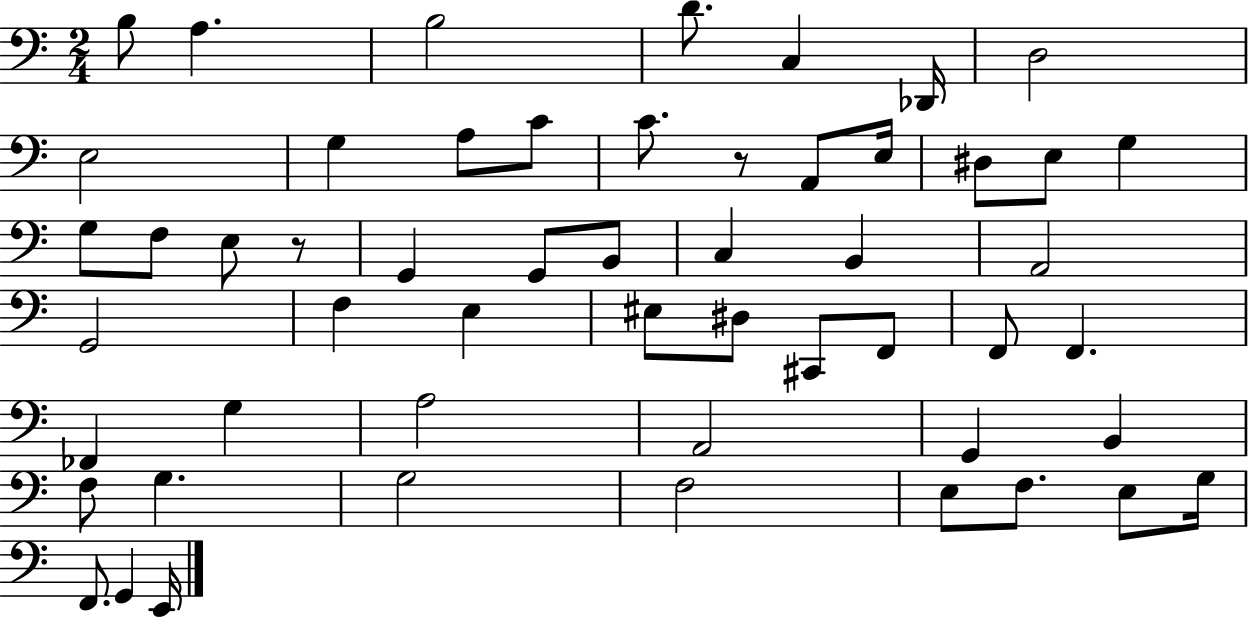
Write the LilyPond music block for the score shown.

{
  \clef bass
  \numericTimeSignature
  \time 2/4
  \key c \major
  b8 a4. | b2 | d'8. c4 des,16 | d2 | \break e2 | g4 a8 c'8 | c'8. r8 a,8 e16 | dis8 e8 g4 | \break g8 f8 e8 r8 | g,4 g,8 b,8 | c4 b,4 | a,2 | \break g,2 | f4 e4 | eis8 dis8 cis,8 f,8 | f,8 f,4. | \break fes,4 g4 | a2 | a,2 | g,4 b,4 | \break f8 g4. | g2 | f2 | e8 f8. e8 g16 | \break f,8. g,4 e,16 | \bar "|."
}